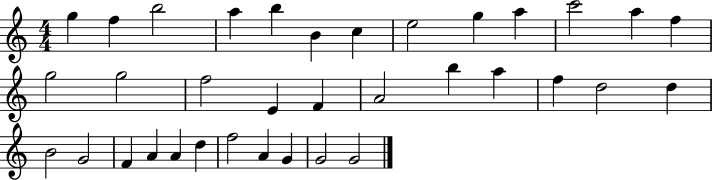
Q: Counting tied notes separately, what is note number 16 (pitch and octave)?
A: F5